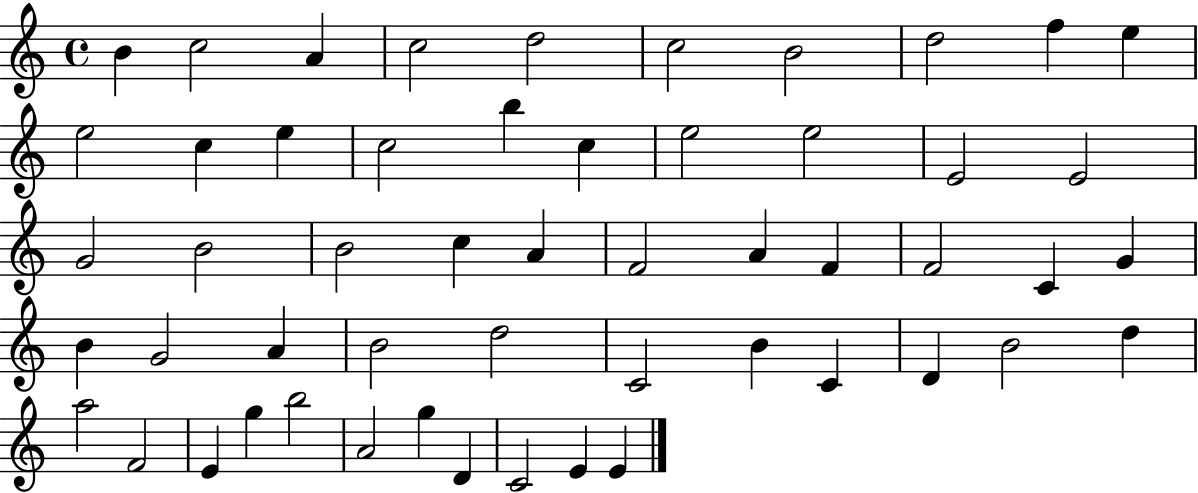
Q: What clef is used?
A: treble